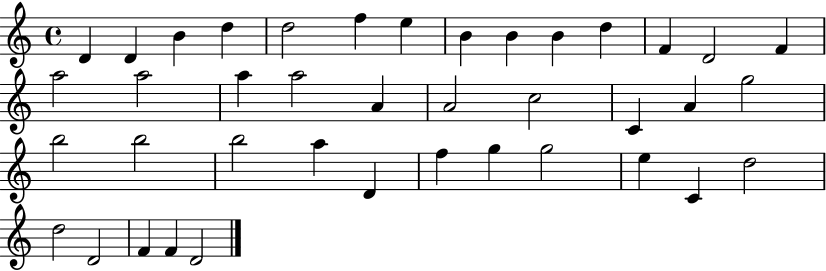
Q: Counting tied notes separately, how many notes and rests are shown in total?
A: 40